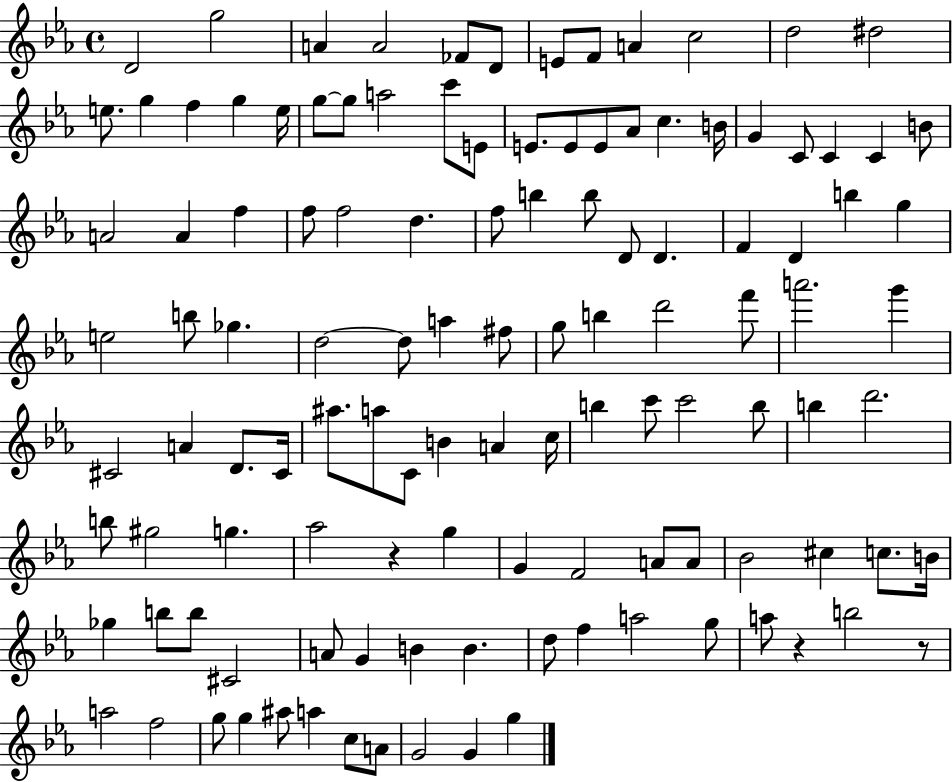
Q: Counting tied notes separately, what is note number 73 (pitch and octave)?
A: C6